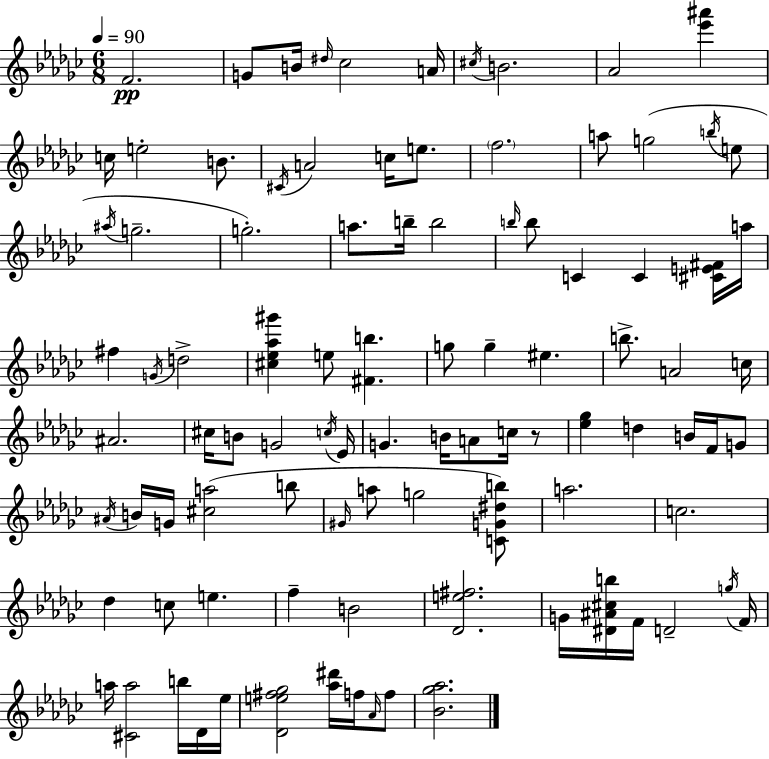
{
  \clef treble
  \numericTimeSignature
  \time 6/8
  \key ees \minor
  \tempo 4 = 90
  f'2.\pp | g'8 b'16 \grace { dis''16 } ces''2 a'16 | \acciaccatura { cis''16 } b'2. | aes'2 <ees''' ais'''>4 | \break c''16 e''2-. b'8. | \acciaccatura { cis'16 } a'2 c''16 e''8. | \parenthesize f''2. | a''8 g''2( \acciaccatura { b''16 } e''8 | \break \acciaccatura { ais''16 } g''2.-- | g''2.-.) | a''8. b''16-- b''2 | \grace { b''16 } b''8 c'4 c'4 <cis' e' fis'>16 a''16 | \break fis''4 \acciaccatura { g'16 } d''2-> | <cis'' ees'' aes'' gis'''>4 e''8 <fis' b''>4. | g''8 g''4-- eis''4. | b''8.-> a'2 c''16 | \break ais'2. | cis''16 b'8 g'2 \acciaccatura { c''16 } ees'16 | g'4. b'16 a'8 c''16 r8 | <ees'' ges''>4 d''4 b'16 f'16 g'8 | \break \acciaccatura { ais'16 } b'16 g'16 <cis'' a''>2( b''8 | \grace { gis'16 } a''8 g''2 <c' g' dis'' b''>8) | a''2. | c''2. | \break des''4 c''8 e''4. | f''4-- b'2 | <des' e'' fis''>2. | g'16 <dis' ais' cis'' b''>16 f'16 d'2-- \acciaccatura { g''16 } f'16 | \break a''16 <cis' a''>2 b''16 des'16 ees''16 | <des' e'' fis'' ges''>2 <aes'' dis'''>16 f''16 \grace { aes'16 } f''8 | <bes' ges'' aes''>2. | \bar "|."
}